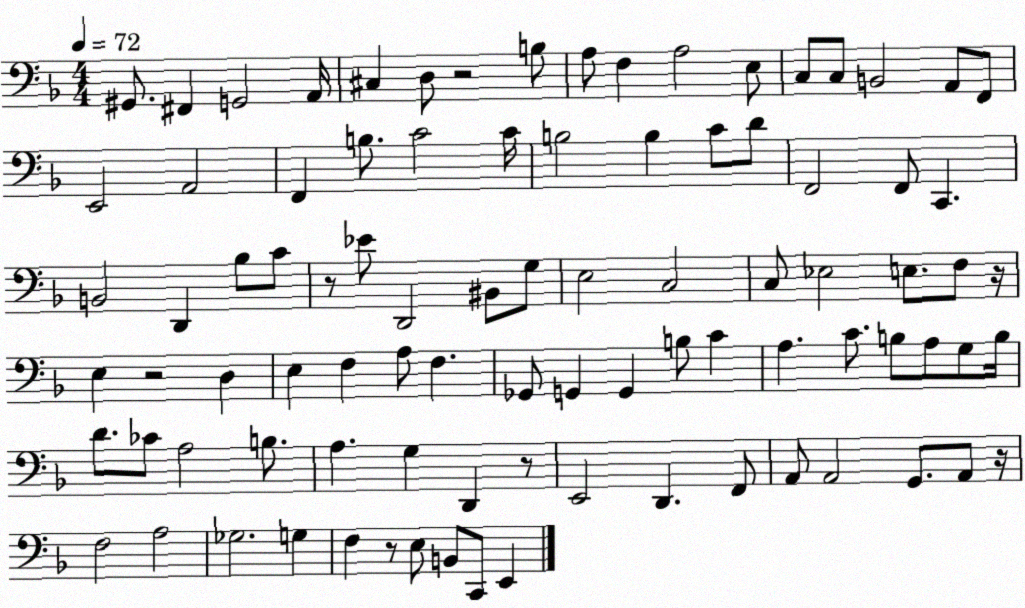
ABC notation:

X:1
T:
M:4/4
L:1/8
Q:1/4=72
K:F clef=bass
^G,,3/2 ^F,,2 =G,,4 A,,/2 | ^C,2 D, z4 =B, | A, F,2 A,4 E, | C, C, =B,,4 A,, F,, |
E,,4 A,,4 | F,,2 =B,3/2 C4 C/2 | =B,4 =B,2 C D | F,,4 F,, C,,3 |
=B,,4 D,,2 _B, C | z _E D,,4 ^B,, G, | E,4 C,4 | C, _E,4 =E,3/2 F, z/2 |
E,2 z4 D,2 | E,2 F,2 A, F,3 | _G,, =G,,2 =G,,2 =B, C2 | A,3 C3/2 =B, A, G, =B,/2 |
D3/2 _C A,4 =B,3/2 | A,3 G,2 D,,2 z | E,,4 D,,3 F,, | A,, A,,4 G,,3/2 A,, z/2 |
F,4 A,4 | _G,6 =G,2 | F,2 z E, =B,, C,, E,,2 |]